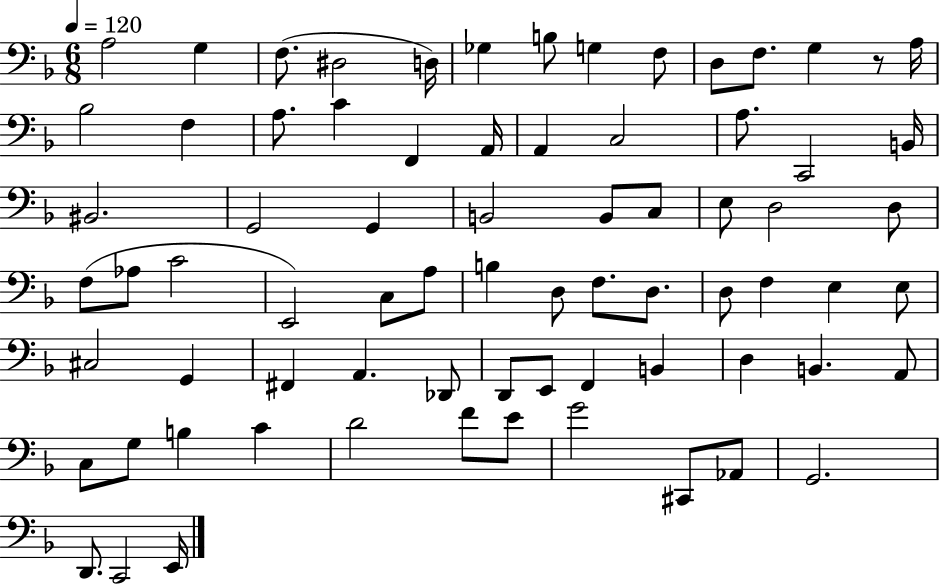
X:1
T:
M:6/8
L:1/8
Q:1/4=120
K:F clef=bass
A,4 G,2 | (F,3/2 ^D,4 =D,/2) | _G,2 =B, =G,2 F, | D, F,3/2 G,2 z A,/2 |
B,4 F,2 | A,3/2 C2 F,,2 A,,/2 | A,,2 C,4 | A,3/2 C,,4 =B,,/2 |
^B,,6 | G,,4 G,,2 | =B,,4 =B,, C, | E, D,4 D, |
(F, _A, C4 | E,,4) C, A, | =B,2 D, F,3/2 D,3/2 | D, F,2 E,2 E, |
^C,4 G,,2 | ^F,,2 A,,3 _D,, | D,, E,, F,,2 =B,,2 | D,2 =B,,3 A,, |
C, G, =B,2 C2 | D4 F E | G4 ^C,, _A,, | G,,6 |
D,,3/2 C,,4 E,,/2 |]